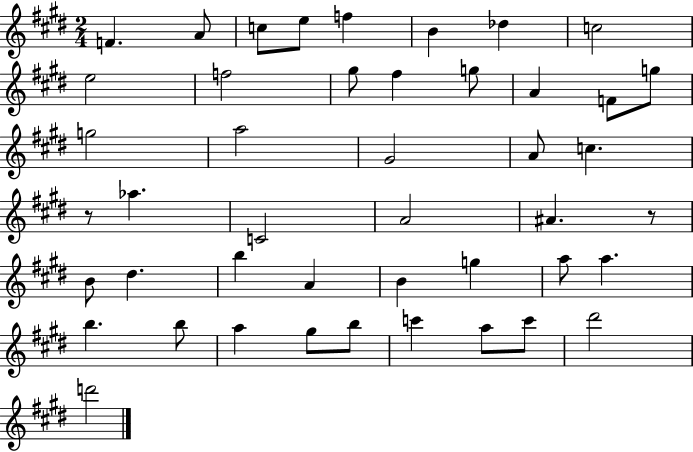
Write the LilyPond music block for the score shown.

{
  \clef treble
  \numericTimeSignature
  \time 2/4
  \key e \major
  f'4. a'8 | c''8 e''8 f''4 | b'4 des''4 | c''2 | \break e''2 | f''2 | gis''8 fis''4 g''8 | a'4 f'8 g''8 | \break g''2 | a''2 | gis'2 | a'8 c''4. | \break r8 aes''4. | c'2 | a'2 | ais'4. r8 | \break b'8 dis''4. | b''4 a'4 | b'4 g''4 | a''8 a''4. | \break b''4. b''8 | a''4 gis''8 b''8 | c'''4 a''8 c'''8 | dis'''2 | \break d'''2 | \bar "|."
}